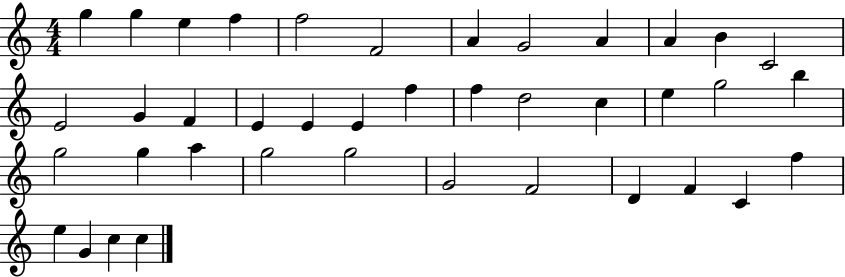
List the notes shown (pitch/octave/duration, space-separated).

G5/q G5/q E5/q F5/q F5/h F4/h A4/q G4/h A4/q A4/q B4/q C4/h E4/h G4/q F4/q E4/q E4/q E4/q F5/q F5/q D5/h C5/q E5/q G5/h B5/q G5/h G5/q A5/q G5/h G5/h G4/h F4/h D4/q F4/q C4/q F5/q E5/q G4/q C5/q C5/q